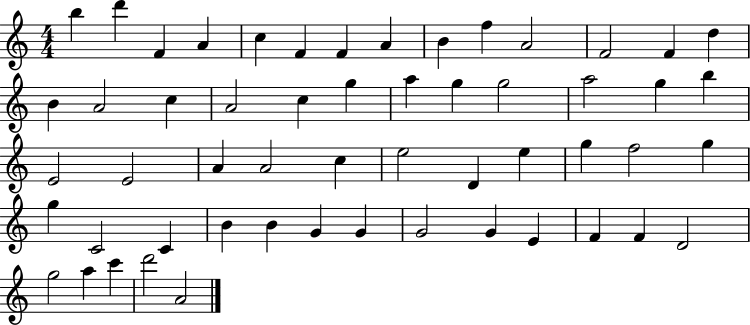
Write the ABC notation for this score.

X:1
T:
M:4/4
L:1/8
K:C
b2 d'2 F2 A2 | c2 F2 F2 A2 | B2 f2 A4 | F4 F2 d2 |
B2 A4 c2 | A4 c2 g2 | a2 g2 g4 | a4 g2 b2 |
E4 E4 | A2 A4 c2 | e4 D2 e2 | g2 f4 g2 |
g2 C4 C2 | B2 B2 G2 G2 | G4 G2 E2 | F2 F2 D4 |
g4 a2 c'2 | d'4 A4 |]